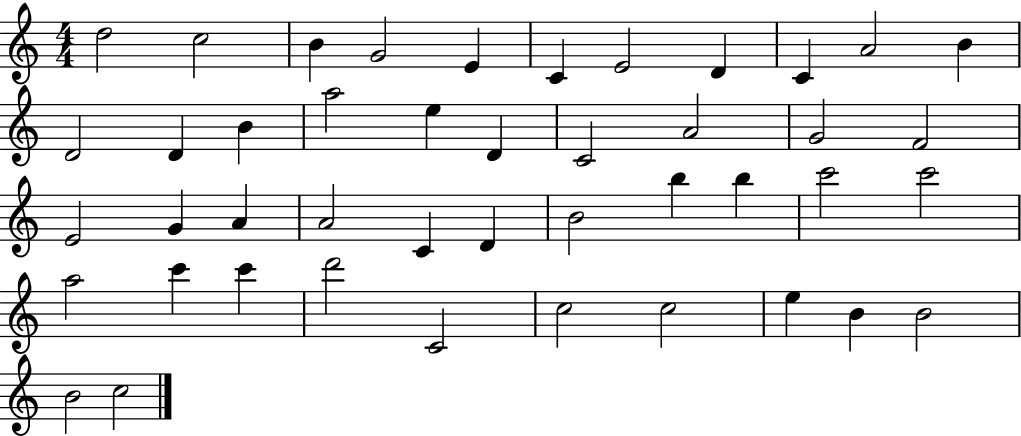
D5/h C5/h B4/q G4/h E4/q C4/q E4/h D4/q C4/q A4/h B4/q D4/h D4/q B4/q A5/h E5/q D4/q C4/h A4/h G4/h F4/h E4/h G4/q A4/q A4/h C4/q D4/q B4/h B5/q B5/q C6/h C6/h A5/h C6/q C6/q D6/h C4/h C5/h C5/h E5/q B4/q B4/h B4/h C5/h